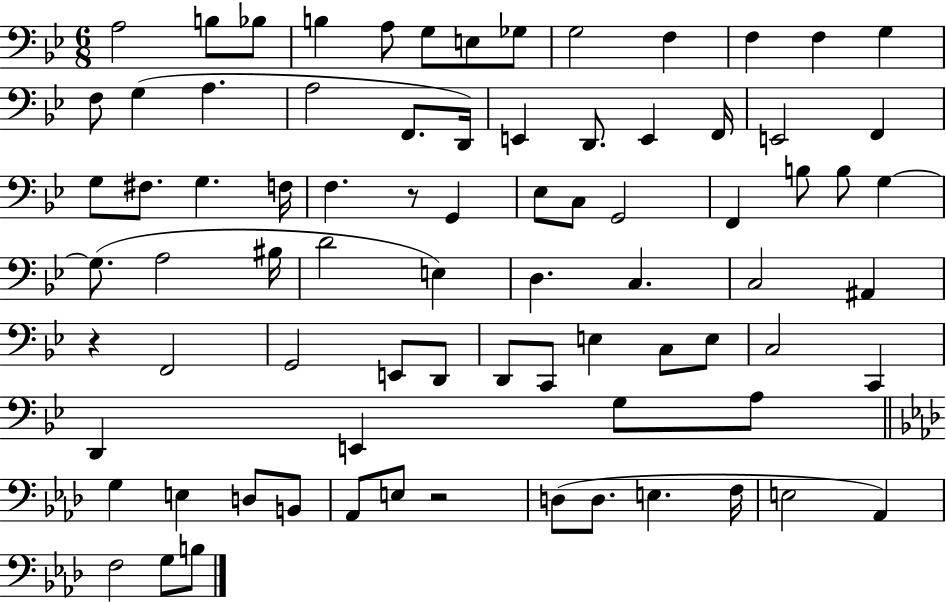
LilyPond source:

{
  \clef bass
  \numericTimeSignature
  \time 6/8
  \key bes \major
  a2 b8 bes8 | b4 a8 g8 e8 ges8 | g2 f4 | f4 f4 g4 | \break f8 g4( a4. | a2 f,8. d,16) | e,4 d,8. e,4 f,16 | e,2 f,4 | \break g8 fis8. g4. f16 | f4. r8 g,4 | ees8 c8 g,2 | f,4 b8 b8 g4~ | \break g8.( a2 bis16 | d'2 e4) | d4. c4. | c2 ais,4 | \break r4 f,2 | g,2 e,8 d,8 | d,8 c,8 e4 c8 e8 | c2 c,4 | \break d,4 e,4 g8 a8 | \bar "||" \break \key aes \major g4 e4 d8 b,8 | aes,8 e8 r2 | d8( d8. e4. f16 | e2 aes,4) | \break f2 g8 b8 | \bar "|."
}